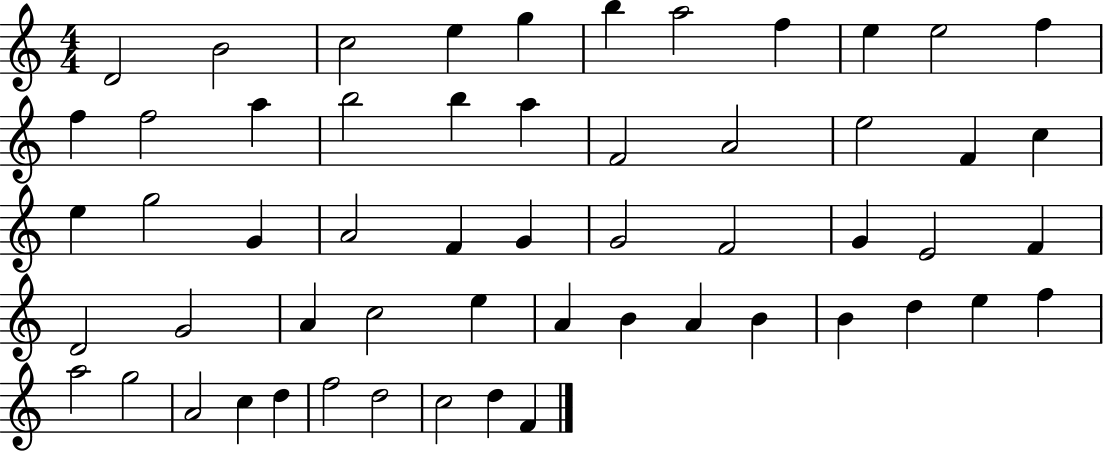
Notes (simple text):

D4/h B4/h C5/h E5/q G5/q B5/q A5/h F5/q E5/q E5/h F5/q F5/q F5/h A5/q B5/h B5/q A5/q F4/h A4/h E5/h F4/q C5/q E5/q G5/h G4/q A4/h F4/q G4/q G4/h F4/h G4/q E4/h F4/q D4/h G4/h A4/q C5/h E5/q A4/q B4/q A4/q B4/q B4/q D5/q E5/q F5/q A5/h G5/h A4/h C5/q D5/q F5/h D5/h C5/h D5/q F4/q